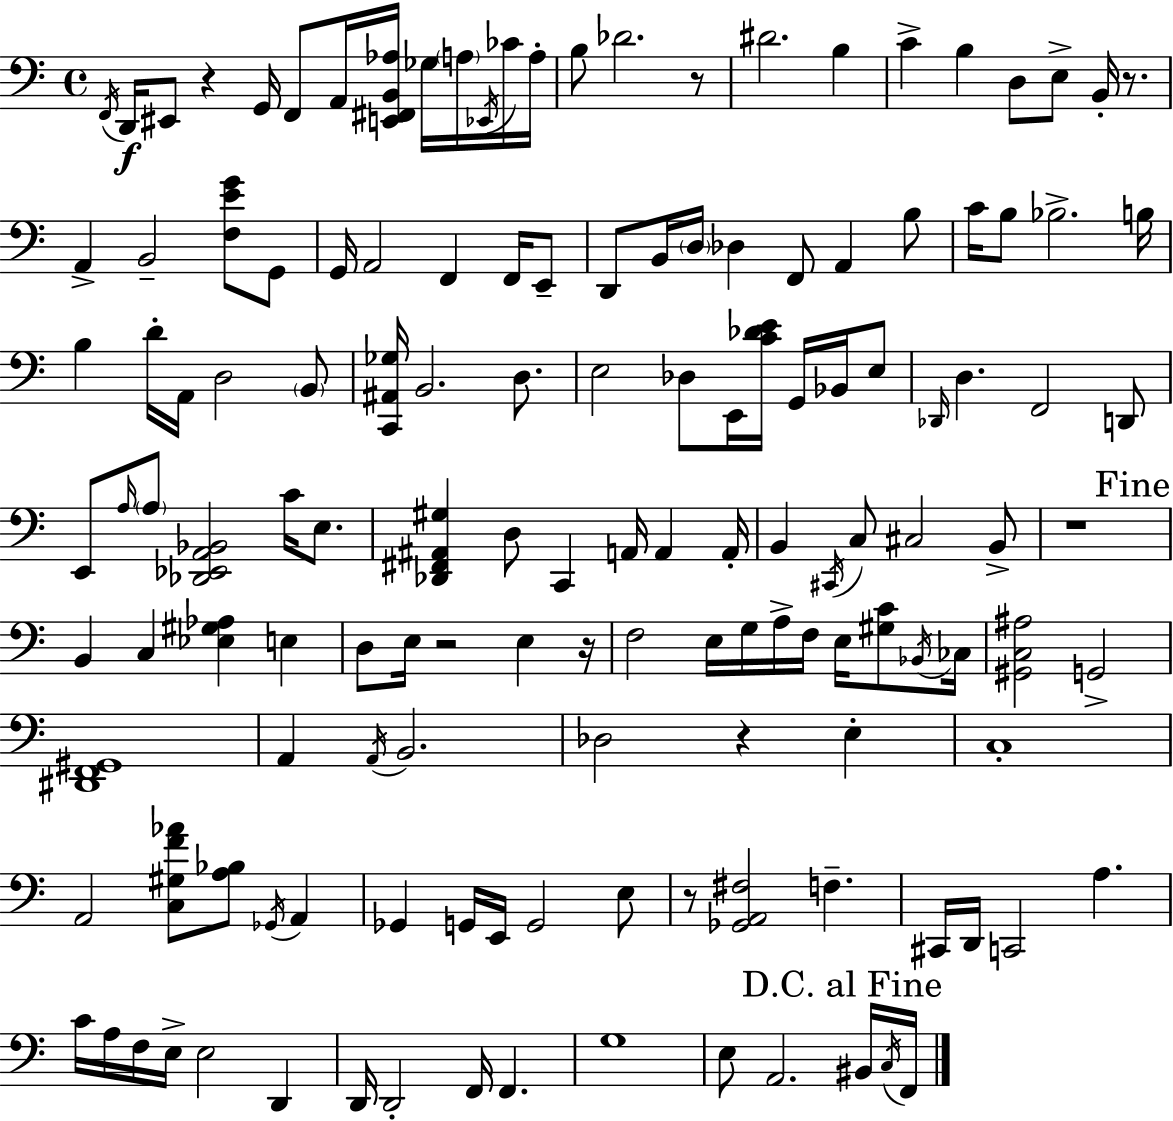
X:1
T:
M:C
L:1/8
K:Am clef=bass
{/F,,/2} !f!D,,/2 ^E,, z2 G,,/2 F,, A,,/2 [=E,,^F,,B,,_A,]/2 _G,/2 =A,/2 {/_E,,/2} _C/2 .=A,/2 | B, _D6 z | ^D6 B,2 | !accent!C2 B,2 D, !accent!E, .B,,/2 z3/2 |
!accent!A,,2 !tenuto!B,,4 [F,EG] G,, | G,,/2 A,,4 F,,2 F,,/2 !tenuto!E,, | D,, B,,/2 D,/2 _D,2 F,, A,,2 B, | C/2 B, !accent!_B,6 =B,/2 |
B,2 .D/2 A,,/2 D,4 B,, | [C,,^A,,_G,]/2 B,,6 D,3/2 | E,4 _D, E,,/2 [C_DE]/2 G,,/2 _B,,/2 E, | {_D,,/2} =D,3 F,,4 =D,, |
E,, {A,/2} A, [_D,,_E,,A,,_B,,]4 C/2 =E,3/2 | [_D,,^F,,^A,,^G,]2 =D, C,,2 =A,,/2 =A,,2 .=A,,/2 | B,,2 {/^C,,/2} =C, ^C,4 !accent!B,, | z8 "^Fine"|
B,,2 C,2 [_E,^G,_A,]2 =E,2 | D, E,/2 z4 E,2 z/2 | F,4 E,/2 G,/2 !accent!A,/2 F,/2 E,/2 [^G,C] {/_B,,/2} _C,/2 | [^G,,C,^A,]4 !accent!=G,,4 |
[^D,,F,,^G,,]8 | A,,2 {/A,,/2} B,,6 | _D,4 z2 .E,2 | .C,8 |
A,,4 [C,^G,F_A] [=A,_B,] {/_G,,/2} =A,,2 | _G,,2 =G,,/2 E,,/2 =G,,4 E, | z [_G,,A,,^F,]4 !tenuto!=F,3 | ^C,,/2 D,,/2 =C,,4 A,3 |
C/2 A,/2 F,/2 !accent!E,/2 E,4 D,,2 | D,,/2 .D,,4 F,,/2 F,,3 | G,8 | E, A,,6 ^B,,/2 {/C,/2} F,,/2 "^D.C. al Fine"|]